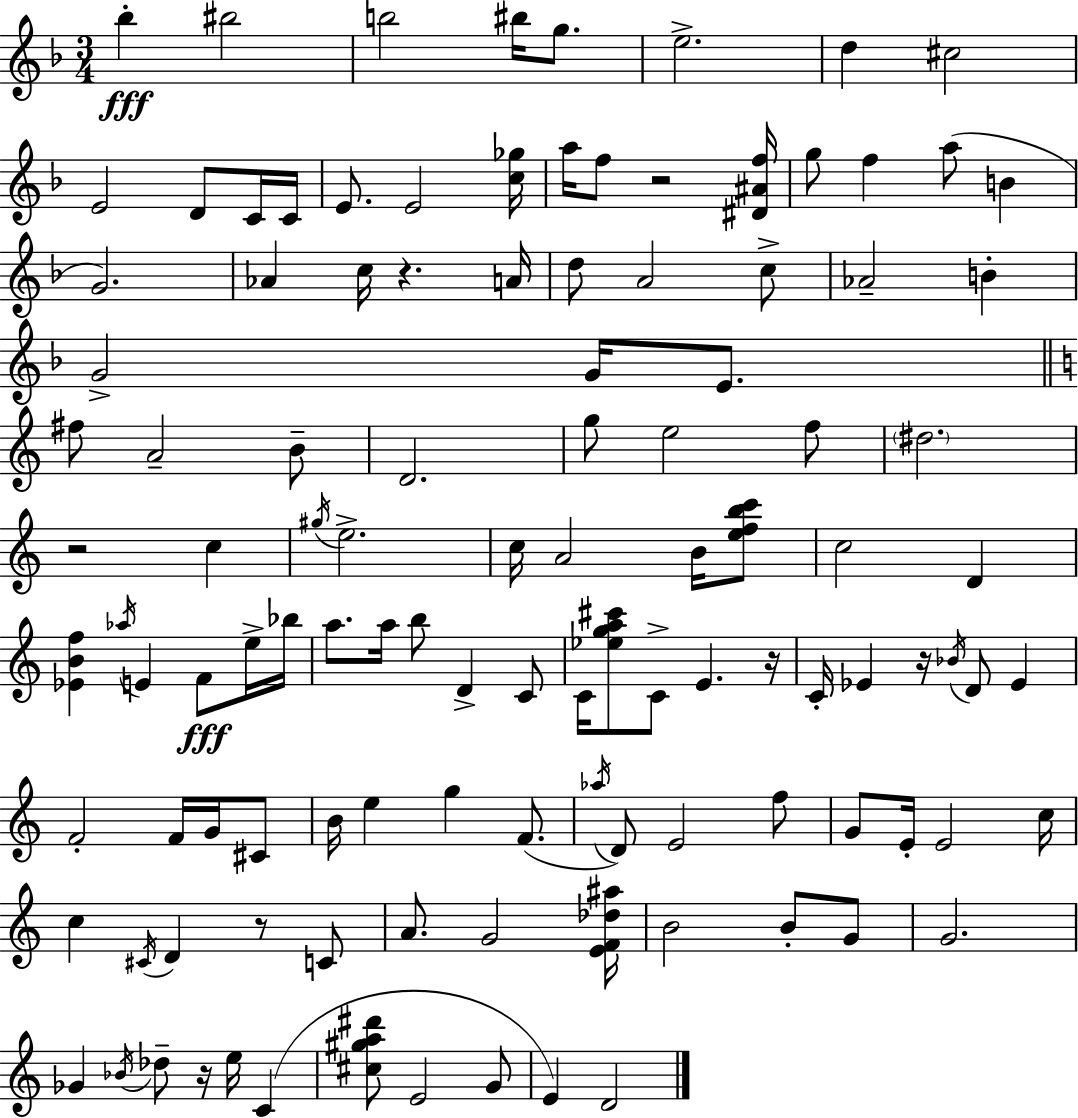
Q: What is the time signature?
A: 3/4